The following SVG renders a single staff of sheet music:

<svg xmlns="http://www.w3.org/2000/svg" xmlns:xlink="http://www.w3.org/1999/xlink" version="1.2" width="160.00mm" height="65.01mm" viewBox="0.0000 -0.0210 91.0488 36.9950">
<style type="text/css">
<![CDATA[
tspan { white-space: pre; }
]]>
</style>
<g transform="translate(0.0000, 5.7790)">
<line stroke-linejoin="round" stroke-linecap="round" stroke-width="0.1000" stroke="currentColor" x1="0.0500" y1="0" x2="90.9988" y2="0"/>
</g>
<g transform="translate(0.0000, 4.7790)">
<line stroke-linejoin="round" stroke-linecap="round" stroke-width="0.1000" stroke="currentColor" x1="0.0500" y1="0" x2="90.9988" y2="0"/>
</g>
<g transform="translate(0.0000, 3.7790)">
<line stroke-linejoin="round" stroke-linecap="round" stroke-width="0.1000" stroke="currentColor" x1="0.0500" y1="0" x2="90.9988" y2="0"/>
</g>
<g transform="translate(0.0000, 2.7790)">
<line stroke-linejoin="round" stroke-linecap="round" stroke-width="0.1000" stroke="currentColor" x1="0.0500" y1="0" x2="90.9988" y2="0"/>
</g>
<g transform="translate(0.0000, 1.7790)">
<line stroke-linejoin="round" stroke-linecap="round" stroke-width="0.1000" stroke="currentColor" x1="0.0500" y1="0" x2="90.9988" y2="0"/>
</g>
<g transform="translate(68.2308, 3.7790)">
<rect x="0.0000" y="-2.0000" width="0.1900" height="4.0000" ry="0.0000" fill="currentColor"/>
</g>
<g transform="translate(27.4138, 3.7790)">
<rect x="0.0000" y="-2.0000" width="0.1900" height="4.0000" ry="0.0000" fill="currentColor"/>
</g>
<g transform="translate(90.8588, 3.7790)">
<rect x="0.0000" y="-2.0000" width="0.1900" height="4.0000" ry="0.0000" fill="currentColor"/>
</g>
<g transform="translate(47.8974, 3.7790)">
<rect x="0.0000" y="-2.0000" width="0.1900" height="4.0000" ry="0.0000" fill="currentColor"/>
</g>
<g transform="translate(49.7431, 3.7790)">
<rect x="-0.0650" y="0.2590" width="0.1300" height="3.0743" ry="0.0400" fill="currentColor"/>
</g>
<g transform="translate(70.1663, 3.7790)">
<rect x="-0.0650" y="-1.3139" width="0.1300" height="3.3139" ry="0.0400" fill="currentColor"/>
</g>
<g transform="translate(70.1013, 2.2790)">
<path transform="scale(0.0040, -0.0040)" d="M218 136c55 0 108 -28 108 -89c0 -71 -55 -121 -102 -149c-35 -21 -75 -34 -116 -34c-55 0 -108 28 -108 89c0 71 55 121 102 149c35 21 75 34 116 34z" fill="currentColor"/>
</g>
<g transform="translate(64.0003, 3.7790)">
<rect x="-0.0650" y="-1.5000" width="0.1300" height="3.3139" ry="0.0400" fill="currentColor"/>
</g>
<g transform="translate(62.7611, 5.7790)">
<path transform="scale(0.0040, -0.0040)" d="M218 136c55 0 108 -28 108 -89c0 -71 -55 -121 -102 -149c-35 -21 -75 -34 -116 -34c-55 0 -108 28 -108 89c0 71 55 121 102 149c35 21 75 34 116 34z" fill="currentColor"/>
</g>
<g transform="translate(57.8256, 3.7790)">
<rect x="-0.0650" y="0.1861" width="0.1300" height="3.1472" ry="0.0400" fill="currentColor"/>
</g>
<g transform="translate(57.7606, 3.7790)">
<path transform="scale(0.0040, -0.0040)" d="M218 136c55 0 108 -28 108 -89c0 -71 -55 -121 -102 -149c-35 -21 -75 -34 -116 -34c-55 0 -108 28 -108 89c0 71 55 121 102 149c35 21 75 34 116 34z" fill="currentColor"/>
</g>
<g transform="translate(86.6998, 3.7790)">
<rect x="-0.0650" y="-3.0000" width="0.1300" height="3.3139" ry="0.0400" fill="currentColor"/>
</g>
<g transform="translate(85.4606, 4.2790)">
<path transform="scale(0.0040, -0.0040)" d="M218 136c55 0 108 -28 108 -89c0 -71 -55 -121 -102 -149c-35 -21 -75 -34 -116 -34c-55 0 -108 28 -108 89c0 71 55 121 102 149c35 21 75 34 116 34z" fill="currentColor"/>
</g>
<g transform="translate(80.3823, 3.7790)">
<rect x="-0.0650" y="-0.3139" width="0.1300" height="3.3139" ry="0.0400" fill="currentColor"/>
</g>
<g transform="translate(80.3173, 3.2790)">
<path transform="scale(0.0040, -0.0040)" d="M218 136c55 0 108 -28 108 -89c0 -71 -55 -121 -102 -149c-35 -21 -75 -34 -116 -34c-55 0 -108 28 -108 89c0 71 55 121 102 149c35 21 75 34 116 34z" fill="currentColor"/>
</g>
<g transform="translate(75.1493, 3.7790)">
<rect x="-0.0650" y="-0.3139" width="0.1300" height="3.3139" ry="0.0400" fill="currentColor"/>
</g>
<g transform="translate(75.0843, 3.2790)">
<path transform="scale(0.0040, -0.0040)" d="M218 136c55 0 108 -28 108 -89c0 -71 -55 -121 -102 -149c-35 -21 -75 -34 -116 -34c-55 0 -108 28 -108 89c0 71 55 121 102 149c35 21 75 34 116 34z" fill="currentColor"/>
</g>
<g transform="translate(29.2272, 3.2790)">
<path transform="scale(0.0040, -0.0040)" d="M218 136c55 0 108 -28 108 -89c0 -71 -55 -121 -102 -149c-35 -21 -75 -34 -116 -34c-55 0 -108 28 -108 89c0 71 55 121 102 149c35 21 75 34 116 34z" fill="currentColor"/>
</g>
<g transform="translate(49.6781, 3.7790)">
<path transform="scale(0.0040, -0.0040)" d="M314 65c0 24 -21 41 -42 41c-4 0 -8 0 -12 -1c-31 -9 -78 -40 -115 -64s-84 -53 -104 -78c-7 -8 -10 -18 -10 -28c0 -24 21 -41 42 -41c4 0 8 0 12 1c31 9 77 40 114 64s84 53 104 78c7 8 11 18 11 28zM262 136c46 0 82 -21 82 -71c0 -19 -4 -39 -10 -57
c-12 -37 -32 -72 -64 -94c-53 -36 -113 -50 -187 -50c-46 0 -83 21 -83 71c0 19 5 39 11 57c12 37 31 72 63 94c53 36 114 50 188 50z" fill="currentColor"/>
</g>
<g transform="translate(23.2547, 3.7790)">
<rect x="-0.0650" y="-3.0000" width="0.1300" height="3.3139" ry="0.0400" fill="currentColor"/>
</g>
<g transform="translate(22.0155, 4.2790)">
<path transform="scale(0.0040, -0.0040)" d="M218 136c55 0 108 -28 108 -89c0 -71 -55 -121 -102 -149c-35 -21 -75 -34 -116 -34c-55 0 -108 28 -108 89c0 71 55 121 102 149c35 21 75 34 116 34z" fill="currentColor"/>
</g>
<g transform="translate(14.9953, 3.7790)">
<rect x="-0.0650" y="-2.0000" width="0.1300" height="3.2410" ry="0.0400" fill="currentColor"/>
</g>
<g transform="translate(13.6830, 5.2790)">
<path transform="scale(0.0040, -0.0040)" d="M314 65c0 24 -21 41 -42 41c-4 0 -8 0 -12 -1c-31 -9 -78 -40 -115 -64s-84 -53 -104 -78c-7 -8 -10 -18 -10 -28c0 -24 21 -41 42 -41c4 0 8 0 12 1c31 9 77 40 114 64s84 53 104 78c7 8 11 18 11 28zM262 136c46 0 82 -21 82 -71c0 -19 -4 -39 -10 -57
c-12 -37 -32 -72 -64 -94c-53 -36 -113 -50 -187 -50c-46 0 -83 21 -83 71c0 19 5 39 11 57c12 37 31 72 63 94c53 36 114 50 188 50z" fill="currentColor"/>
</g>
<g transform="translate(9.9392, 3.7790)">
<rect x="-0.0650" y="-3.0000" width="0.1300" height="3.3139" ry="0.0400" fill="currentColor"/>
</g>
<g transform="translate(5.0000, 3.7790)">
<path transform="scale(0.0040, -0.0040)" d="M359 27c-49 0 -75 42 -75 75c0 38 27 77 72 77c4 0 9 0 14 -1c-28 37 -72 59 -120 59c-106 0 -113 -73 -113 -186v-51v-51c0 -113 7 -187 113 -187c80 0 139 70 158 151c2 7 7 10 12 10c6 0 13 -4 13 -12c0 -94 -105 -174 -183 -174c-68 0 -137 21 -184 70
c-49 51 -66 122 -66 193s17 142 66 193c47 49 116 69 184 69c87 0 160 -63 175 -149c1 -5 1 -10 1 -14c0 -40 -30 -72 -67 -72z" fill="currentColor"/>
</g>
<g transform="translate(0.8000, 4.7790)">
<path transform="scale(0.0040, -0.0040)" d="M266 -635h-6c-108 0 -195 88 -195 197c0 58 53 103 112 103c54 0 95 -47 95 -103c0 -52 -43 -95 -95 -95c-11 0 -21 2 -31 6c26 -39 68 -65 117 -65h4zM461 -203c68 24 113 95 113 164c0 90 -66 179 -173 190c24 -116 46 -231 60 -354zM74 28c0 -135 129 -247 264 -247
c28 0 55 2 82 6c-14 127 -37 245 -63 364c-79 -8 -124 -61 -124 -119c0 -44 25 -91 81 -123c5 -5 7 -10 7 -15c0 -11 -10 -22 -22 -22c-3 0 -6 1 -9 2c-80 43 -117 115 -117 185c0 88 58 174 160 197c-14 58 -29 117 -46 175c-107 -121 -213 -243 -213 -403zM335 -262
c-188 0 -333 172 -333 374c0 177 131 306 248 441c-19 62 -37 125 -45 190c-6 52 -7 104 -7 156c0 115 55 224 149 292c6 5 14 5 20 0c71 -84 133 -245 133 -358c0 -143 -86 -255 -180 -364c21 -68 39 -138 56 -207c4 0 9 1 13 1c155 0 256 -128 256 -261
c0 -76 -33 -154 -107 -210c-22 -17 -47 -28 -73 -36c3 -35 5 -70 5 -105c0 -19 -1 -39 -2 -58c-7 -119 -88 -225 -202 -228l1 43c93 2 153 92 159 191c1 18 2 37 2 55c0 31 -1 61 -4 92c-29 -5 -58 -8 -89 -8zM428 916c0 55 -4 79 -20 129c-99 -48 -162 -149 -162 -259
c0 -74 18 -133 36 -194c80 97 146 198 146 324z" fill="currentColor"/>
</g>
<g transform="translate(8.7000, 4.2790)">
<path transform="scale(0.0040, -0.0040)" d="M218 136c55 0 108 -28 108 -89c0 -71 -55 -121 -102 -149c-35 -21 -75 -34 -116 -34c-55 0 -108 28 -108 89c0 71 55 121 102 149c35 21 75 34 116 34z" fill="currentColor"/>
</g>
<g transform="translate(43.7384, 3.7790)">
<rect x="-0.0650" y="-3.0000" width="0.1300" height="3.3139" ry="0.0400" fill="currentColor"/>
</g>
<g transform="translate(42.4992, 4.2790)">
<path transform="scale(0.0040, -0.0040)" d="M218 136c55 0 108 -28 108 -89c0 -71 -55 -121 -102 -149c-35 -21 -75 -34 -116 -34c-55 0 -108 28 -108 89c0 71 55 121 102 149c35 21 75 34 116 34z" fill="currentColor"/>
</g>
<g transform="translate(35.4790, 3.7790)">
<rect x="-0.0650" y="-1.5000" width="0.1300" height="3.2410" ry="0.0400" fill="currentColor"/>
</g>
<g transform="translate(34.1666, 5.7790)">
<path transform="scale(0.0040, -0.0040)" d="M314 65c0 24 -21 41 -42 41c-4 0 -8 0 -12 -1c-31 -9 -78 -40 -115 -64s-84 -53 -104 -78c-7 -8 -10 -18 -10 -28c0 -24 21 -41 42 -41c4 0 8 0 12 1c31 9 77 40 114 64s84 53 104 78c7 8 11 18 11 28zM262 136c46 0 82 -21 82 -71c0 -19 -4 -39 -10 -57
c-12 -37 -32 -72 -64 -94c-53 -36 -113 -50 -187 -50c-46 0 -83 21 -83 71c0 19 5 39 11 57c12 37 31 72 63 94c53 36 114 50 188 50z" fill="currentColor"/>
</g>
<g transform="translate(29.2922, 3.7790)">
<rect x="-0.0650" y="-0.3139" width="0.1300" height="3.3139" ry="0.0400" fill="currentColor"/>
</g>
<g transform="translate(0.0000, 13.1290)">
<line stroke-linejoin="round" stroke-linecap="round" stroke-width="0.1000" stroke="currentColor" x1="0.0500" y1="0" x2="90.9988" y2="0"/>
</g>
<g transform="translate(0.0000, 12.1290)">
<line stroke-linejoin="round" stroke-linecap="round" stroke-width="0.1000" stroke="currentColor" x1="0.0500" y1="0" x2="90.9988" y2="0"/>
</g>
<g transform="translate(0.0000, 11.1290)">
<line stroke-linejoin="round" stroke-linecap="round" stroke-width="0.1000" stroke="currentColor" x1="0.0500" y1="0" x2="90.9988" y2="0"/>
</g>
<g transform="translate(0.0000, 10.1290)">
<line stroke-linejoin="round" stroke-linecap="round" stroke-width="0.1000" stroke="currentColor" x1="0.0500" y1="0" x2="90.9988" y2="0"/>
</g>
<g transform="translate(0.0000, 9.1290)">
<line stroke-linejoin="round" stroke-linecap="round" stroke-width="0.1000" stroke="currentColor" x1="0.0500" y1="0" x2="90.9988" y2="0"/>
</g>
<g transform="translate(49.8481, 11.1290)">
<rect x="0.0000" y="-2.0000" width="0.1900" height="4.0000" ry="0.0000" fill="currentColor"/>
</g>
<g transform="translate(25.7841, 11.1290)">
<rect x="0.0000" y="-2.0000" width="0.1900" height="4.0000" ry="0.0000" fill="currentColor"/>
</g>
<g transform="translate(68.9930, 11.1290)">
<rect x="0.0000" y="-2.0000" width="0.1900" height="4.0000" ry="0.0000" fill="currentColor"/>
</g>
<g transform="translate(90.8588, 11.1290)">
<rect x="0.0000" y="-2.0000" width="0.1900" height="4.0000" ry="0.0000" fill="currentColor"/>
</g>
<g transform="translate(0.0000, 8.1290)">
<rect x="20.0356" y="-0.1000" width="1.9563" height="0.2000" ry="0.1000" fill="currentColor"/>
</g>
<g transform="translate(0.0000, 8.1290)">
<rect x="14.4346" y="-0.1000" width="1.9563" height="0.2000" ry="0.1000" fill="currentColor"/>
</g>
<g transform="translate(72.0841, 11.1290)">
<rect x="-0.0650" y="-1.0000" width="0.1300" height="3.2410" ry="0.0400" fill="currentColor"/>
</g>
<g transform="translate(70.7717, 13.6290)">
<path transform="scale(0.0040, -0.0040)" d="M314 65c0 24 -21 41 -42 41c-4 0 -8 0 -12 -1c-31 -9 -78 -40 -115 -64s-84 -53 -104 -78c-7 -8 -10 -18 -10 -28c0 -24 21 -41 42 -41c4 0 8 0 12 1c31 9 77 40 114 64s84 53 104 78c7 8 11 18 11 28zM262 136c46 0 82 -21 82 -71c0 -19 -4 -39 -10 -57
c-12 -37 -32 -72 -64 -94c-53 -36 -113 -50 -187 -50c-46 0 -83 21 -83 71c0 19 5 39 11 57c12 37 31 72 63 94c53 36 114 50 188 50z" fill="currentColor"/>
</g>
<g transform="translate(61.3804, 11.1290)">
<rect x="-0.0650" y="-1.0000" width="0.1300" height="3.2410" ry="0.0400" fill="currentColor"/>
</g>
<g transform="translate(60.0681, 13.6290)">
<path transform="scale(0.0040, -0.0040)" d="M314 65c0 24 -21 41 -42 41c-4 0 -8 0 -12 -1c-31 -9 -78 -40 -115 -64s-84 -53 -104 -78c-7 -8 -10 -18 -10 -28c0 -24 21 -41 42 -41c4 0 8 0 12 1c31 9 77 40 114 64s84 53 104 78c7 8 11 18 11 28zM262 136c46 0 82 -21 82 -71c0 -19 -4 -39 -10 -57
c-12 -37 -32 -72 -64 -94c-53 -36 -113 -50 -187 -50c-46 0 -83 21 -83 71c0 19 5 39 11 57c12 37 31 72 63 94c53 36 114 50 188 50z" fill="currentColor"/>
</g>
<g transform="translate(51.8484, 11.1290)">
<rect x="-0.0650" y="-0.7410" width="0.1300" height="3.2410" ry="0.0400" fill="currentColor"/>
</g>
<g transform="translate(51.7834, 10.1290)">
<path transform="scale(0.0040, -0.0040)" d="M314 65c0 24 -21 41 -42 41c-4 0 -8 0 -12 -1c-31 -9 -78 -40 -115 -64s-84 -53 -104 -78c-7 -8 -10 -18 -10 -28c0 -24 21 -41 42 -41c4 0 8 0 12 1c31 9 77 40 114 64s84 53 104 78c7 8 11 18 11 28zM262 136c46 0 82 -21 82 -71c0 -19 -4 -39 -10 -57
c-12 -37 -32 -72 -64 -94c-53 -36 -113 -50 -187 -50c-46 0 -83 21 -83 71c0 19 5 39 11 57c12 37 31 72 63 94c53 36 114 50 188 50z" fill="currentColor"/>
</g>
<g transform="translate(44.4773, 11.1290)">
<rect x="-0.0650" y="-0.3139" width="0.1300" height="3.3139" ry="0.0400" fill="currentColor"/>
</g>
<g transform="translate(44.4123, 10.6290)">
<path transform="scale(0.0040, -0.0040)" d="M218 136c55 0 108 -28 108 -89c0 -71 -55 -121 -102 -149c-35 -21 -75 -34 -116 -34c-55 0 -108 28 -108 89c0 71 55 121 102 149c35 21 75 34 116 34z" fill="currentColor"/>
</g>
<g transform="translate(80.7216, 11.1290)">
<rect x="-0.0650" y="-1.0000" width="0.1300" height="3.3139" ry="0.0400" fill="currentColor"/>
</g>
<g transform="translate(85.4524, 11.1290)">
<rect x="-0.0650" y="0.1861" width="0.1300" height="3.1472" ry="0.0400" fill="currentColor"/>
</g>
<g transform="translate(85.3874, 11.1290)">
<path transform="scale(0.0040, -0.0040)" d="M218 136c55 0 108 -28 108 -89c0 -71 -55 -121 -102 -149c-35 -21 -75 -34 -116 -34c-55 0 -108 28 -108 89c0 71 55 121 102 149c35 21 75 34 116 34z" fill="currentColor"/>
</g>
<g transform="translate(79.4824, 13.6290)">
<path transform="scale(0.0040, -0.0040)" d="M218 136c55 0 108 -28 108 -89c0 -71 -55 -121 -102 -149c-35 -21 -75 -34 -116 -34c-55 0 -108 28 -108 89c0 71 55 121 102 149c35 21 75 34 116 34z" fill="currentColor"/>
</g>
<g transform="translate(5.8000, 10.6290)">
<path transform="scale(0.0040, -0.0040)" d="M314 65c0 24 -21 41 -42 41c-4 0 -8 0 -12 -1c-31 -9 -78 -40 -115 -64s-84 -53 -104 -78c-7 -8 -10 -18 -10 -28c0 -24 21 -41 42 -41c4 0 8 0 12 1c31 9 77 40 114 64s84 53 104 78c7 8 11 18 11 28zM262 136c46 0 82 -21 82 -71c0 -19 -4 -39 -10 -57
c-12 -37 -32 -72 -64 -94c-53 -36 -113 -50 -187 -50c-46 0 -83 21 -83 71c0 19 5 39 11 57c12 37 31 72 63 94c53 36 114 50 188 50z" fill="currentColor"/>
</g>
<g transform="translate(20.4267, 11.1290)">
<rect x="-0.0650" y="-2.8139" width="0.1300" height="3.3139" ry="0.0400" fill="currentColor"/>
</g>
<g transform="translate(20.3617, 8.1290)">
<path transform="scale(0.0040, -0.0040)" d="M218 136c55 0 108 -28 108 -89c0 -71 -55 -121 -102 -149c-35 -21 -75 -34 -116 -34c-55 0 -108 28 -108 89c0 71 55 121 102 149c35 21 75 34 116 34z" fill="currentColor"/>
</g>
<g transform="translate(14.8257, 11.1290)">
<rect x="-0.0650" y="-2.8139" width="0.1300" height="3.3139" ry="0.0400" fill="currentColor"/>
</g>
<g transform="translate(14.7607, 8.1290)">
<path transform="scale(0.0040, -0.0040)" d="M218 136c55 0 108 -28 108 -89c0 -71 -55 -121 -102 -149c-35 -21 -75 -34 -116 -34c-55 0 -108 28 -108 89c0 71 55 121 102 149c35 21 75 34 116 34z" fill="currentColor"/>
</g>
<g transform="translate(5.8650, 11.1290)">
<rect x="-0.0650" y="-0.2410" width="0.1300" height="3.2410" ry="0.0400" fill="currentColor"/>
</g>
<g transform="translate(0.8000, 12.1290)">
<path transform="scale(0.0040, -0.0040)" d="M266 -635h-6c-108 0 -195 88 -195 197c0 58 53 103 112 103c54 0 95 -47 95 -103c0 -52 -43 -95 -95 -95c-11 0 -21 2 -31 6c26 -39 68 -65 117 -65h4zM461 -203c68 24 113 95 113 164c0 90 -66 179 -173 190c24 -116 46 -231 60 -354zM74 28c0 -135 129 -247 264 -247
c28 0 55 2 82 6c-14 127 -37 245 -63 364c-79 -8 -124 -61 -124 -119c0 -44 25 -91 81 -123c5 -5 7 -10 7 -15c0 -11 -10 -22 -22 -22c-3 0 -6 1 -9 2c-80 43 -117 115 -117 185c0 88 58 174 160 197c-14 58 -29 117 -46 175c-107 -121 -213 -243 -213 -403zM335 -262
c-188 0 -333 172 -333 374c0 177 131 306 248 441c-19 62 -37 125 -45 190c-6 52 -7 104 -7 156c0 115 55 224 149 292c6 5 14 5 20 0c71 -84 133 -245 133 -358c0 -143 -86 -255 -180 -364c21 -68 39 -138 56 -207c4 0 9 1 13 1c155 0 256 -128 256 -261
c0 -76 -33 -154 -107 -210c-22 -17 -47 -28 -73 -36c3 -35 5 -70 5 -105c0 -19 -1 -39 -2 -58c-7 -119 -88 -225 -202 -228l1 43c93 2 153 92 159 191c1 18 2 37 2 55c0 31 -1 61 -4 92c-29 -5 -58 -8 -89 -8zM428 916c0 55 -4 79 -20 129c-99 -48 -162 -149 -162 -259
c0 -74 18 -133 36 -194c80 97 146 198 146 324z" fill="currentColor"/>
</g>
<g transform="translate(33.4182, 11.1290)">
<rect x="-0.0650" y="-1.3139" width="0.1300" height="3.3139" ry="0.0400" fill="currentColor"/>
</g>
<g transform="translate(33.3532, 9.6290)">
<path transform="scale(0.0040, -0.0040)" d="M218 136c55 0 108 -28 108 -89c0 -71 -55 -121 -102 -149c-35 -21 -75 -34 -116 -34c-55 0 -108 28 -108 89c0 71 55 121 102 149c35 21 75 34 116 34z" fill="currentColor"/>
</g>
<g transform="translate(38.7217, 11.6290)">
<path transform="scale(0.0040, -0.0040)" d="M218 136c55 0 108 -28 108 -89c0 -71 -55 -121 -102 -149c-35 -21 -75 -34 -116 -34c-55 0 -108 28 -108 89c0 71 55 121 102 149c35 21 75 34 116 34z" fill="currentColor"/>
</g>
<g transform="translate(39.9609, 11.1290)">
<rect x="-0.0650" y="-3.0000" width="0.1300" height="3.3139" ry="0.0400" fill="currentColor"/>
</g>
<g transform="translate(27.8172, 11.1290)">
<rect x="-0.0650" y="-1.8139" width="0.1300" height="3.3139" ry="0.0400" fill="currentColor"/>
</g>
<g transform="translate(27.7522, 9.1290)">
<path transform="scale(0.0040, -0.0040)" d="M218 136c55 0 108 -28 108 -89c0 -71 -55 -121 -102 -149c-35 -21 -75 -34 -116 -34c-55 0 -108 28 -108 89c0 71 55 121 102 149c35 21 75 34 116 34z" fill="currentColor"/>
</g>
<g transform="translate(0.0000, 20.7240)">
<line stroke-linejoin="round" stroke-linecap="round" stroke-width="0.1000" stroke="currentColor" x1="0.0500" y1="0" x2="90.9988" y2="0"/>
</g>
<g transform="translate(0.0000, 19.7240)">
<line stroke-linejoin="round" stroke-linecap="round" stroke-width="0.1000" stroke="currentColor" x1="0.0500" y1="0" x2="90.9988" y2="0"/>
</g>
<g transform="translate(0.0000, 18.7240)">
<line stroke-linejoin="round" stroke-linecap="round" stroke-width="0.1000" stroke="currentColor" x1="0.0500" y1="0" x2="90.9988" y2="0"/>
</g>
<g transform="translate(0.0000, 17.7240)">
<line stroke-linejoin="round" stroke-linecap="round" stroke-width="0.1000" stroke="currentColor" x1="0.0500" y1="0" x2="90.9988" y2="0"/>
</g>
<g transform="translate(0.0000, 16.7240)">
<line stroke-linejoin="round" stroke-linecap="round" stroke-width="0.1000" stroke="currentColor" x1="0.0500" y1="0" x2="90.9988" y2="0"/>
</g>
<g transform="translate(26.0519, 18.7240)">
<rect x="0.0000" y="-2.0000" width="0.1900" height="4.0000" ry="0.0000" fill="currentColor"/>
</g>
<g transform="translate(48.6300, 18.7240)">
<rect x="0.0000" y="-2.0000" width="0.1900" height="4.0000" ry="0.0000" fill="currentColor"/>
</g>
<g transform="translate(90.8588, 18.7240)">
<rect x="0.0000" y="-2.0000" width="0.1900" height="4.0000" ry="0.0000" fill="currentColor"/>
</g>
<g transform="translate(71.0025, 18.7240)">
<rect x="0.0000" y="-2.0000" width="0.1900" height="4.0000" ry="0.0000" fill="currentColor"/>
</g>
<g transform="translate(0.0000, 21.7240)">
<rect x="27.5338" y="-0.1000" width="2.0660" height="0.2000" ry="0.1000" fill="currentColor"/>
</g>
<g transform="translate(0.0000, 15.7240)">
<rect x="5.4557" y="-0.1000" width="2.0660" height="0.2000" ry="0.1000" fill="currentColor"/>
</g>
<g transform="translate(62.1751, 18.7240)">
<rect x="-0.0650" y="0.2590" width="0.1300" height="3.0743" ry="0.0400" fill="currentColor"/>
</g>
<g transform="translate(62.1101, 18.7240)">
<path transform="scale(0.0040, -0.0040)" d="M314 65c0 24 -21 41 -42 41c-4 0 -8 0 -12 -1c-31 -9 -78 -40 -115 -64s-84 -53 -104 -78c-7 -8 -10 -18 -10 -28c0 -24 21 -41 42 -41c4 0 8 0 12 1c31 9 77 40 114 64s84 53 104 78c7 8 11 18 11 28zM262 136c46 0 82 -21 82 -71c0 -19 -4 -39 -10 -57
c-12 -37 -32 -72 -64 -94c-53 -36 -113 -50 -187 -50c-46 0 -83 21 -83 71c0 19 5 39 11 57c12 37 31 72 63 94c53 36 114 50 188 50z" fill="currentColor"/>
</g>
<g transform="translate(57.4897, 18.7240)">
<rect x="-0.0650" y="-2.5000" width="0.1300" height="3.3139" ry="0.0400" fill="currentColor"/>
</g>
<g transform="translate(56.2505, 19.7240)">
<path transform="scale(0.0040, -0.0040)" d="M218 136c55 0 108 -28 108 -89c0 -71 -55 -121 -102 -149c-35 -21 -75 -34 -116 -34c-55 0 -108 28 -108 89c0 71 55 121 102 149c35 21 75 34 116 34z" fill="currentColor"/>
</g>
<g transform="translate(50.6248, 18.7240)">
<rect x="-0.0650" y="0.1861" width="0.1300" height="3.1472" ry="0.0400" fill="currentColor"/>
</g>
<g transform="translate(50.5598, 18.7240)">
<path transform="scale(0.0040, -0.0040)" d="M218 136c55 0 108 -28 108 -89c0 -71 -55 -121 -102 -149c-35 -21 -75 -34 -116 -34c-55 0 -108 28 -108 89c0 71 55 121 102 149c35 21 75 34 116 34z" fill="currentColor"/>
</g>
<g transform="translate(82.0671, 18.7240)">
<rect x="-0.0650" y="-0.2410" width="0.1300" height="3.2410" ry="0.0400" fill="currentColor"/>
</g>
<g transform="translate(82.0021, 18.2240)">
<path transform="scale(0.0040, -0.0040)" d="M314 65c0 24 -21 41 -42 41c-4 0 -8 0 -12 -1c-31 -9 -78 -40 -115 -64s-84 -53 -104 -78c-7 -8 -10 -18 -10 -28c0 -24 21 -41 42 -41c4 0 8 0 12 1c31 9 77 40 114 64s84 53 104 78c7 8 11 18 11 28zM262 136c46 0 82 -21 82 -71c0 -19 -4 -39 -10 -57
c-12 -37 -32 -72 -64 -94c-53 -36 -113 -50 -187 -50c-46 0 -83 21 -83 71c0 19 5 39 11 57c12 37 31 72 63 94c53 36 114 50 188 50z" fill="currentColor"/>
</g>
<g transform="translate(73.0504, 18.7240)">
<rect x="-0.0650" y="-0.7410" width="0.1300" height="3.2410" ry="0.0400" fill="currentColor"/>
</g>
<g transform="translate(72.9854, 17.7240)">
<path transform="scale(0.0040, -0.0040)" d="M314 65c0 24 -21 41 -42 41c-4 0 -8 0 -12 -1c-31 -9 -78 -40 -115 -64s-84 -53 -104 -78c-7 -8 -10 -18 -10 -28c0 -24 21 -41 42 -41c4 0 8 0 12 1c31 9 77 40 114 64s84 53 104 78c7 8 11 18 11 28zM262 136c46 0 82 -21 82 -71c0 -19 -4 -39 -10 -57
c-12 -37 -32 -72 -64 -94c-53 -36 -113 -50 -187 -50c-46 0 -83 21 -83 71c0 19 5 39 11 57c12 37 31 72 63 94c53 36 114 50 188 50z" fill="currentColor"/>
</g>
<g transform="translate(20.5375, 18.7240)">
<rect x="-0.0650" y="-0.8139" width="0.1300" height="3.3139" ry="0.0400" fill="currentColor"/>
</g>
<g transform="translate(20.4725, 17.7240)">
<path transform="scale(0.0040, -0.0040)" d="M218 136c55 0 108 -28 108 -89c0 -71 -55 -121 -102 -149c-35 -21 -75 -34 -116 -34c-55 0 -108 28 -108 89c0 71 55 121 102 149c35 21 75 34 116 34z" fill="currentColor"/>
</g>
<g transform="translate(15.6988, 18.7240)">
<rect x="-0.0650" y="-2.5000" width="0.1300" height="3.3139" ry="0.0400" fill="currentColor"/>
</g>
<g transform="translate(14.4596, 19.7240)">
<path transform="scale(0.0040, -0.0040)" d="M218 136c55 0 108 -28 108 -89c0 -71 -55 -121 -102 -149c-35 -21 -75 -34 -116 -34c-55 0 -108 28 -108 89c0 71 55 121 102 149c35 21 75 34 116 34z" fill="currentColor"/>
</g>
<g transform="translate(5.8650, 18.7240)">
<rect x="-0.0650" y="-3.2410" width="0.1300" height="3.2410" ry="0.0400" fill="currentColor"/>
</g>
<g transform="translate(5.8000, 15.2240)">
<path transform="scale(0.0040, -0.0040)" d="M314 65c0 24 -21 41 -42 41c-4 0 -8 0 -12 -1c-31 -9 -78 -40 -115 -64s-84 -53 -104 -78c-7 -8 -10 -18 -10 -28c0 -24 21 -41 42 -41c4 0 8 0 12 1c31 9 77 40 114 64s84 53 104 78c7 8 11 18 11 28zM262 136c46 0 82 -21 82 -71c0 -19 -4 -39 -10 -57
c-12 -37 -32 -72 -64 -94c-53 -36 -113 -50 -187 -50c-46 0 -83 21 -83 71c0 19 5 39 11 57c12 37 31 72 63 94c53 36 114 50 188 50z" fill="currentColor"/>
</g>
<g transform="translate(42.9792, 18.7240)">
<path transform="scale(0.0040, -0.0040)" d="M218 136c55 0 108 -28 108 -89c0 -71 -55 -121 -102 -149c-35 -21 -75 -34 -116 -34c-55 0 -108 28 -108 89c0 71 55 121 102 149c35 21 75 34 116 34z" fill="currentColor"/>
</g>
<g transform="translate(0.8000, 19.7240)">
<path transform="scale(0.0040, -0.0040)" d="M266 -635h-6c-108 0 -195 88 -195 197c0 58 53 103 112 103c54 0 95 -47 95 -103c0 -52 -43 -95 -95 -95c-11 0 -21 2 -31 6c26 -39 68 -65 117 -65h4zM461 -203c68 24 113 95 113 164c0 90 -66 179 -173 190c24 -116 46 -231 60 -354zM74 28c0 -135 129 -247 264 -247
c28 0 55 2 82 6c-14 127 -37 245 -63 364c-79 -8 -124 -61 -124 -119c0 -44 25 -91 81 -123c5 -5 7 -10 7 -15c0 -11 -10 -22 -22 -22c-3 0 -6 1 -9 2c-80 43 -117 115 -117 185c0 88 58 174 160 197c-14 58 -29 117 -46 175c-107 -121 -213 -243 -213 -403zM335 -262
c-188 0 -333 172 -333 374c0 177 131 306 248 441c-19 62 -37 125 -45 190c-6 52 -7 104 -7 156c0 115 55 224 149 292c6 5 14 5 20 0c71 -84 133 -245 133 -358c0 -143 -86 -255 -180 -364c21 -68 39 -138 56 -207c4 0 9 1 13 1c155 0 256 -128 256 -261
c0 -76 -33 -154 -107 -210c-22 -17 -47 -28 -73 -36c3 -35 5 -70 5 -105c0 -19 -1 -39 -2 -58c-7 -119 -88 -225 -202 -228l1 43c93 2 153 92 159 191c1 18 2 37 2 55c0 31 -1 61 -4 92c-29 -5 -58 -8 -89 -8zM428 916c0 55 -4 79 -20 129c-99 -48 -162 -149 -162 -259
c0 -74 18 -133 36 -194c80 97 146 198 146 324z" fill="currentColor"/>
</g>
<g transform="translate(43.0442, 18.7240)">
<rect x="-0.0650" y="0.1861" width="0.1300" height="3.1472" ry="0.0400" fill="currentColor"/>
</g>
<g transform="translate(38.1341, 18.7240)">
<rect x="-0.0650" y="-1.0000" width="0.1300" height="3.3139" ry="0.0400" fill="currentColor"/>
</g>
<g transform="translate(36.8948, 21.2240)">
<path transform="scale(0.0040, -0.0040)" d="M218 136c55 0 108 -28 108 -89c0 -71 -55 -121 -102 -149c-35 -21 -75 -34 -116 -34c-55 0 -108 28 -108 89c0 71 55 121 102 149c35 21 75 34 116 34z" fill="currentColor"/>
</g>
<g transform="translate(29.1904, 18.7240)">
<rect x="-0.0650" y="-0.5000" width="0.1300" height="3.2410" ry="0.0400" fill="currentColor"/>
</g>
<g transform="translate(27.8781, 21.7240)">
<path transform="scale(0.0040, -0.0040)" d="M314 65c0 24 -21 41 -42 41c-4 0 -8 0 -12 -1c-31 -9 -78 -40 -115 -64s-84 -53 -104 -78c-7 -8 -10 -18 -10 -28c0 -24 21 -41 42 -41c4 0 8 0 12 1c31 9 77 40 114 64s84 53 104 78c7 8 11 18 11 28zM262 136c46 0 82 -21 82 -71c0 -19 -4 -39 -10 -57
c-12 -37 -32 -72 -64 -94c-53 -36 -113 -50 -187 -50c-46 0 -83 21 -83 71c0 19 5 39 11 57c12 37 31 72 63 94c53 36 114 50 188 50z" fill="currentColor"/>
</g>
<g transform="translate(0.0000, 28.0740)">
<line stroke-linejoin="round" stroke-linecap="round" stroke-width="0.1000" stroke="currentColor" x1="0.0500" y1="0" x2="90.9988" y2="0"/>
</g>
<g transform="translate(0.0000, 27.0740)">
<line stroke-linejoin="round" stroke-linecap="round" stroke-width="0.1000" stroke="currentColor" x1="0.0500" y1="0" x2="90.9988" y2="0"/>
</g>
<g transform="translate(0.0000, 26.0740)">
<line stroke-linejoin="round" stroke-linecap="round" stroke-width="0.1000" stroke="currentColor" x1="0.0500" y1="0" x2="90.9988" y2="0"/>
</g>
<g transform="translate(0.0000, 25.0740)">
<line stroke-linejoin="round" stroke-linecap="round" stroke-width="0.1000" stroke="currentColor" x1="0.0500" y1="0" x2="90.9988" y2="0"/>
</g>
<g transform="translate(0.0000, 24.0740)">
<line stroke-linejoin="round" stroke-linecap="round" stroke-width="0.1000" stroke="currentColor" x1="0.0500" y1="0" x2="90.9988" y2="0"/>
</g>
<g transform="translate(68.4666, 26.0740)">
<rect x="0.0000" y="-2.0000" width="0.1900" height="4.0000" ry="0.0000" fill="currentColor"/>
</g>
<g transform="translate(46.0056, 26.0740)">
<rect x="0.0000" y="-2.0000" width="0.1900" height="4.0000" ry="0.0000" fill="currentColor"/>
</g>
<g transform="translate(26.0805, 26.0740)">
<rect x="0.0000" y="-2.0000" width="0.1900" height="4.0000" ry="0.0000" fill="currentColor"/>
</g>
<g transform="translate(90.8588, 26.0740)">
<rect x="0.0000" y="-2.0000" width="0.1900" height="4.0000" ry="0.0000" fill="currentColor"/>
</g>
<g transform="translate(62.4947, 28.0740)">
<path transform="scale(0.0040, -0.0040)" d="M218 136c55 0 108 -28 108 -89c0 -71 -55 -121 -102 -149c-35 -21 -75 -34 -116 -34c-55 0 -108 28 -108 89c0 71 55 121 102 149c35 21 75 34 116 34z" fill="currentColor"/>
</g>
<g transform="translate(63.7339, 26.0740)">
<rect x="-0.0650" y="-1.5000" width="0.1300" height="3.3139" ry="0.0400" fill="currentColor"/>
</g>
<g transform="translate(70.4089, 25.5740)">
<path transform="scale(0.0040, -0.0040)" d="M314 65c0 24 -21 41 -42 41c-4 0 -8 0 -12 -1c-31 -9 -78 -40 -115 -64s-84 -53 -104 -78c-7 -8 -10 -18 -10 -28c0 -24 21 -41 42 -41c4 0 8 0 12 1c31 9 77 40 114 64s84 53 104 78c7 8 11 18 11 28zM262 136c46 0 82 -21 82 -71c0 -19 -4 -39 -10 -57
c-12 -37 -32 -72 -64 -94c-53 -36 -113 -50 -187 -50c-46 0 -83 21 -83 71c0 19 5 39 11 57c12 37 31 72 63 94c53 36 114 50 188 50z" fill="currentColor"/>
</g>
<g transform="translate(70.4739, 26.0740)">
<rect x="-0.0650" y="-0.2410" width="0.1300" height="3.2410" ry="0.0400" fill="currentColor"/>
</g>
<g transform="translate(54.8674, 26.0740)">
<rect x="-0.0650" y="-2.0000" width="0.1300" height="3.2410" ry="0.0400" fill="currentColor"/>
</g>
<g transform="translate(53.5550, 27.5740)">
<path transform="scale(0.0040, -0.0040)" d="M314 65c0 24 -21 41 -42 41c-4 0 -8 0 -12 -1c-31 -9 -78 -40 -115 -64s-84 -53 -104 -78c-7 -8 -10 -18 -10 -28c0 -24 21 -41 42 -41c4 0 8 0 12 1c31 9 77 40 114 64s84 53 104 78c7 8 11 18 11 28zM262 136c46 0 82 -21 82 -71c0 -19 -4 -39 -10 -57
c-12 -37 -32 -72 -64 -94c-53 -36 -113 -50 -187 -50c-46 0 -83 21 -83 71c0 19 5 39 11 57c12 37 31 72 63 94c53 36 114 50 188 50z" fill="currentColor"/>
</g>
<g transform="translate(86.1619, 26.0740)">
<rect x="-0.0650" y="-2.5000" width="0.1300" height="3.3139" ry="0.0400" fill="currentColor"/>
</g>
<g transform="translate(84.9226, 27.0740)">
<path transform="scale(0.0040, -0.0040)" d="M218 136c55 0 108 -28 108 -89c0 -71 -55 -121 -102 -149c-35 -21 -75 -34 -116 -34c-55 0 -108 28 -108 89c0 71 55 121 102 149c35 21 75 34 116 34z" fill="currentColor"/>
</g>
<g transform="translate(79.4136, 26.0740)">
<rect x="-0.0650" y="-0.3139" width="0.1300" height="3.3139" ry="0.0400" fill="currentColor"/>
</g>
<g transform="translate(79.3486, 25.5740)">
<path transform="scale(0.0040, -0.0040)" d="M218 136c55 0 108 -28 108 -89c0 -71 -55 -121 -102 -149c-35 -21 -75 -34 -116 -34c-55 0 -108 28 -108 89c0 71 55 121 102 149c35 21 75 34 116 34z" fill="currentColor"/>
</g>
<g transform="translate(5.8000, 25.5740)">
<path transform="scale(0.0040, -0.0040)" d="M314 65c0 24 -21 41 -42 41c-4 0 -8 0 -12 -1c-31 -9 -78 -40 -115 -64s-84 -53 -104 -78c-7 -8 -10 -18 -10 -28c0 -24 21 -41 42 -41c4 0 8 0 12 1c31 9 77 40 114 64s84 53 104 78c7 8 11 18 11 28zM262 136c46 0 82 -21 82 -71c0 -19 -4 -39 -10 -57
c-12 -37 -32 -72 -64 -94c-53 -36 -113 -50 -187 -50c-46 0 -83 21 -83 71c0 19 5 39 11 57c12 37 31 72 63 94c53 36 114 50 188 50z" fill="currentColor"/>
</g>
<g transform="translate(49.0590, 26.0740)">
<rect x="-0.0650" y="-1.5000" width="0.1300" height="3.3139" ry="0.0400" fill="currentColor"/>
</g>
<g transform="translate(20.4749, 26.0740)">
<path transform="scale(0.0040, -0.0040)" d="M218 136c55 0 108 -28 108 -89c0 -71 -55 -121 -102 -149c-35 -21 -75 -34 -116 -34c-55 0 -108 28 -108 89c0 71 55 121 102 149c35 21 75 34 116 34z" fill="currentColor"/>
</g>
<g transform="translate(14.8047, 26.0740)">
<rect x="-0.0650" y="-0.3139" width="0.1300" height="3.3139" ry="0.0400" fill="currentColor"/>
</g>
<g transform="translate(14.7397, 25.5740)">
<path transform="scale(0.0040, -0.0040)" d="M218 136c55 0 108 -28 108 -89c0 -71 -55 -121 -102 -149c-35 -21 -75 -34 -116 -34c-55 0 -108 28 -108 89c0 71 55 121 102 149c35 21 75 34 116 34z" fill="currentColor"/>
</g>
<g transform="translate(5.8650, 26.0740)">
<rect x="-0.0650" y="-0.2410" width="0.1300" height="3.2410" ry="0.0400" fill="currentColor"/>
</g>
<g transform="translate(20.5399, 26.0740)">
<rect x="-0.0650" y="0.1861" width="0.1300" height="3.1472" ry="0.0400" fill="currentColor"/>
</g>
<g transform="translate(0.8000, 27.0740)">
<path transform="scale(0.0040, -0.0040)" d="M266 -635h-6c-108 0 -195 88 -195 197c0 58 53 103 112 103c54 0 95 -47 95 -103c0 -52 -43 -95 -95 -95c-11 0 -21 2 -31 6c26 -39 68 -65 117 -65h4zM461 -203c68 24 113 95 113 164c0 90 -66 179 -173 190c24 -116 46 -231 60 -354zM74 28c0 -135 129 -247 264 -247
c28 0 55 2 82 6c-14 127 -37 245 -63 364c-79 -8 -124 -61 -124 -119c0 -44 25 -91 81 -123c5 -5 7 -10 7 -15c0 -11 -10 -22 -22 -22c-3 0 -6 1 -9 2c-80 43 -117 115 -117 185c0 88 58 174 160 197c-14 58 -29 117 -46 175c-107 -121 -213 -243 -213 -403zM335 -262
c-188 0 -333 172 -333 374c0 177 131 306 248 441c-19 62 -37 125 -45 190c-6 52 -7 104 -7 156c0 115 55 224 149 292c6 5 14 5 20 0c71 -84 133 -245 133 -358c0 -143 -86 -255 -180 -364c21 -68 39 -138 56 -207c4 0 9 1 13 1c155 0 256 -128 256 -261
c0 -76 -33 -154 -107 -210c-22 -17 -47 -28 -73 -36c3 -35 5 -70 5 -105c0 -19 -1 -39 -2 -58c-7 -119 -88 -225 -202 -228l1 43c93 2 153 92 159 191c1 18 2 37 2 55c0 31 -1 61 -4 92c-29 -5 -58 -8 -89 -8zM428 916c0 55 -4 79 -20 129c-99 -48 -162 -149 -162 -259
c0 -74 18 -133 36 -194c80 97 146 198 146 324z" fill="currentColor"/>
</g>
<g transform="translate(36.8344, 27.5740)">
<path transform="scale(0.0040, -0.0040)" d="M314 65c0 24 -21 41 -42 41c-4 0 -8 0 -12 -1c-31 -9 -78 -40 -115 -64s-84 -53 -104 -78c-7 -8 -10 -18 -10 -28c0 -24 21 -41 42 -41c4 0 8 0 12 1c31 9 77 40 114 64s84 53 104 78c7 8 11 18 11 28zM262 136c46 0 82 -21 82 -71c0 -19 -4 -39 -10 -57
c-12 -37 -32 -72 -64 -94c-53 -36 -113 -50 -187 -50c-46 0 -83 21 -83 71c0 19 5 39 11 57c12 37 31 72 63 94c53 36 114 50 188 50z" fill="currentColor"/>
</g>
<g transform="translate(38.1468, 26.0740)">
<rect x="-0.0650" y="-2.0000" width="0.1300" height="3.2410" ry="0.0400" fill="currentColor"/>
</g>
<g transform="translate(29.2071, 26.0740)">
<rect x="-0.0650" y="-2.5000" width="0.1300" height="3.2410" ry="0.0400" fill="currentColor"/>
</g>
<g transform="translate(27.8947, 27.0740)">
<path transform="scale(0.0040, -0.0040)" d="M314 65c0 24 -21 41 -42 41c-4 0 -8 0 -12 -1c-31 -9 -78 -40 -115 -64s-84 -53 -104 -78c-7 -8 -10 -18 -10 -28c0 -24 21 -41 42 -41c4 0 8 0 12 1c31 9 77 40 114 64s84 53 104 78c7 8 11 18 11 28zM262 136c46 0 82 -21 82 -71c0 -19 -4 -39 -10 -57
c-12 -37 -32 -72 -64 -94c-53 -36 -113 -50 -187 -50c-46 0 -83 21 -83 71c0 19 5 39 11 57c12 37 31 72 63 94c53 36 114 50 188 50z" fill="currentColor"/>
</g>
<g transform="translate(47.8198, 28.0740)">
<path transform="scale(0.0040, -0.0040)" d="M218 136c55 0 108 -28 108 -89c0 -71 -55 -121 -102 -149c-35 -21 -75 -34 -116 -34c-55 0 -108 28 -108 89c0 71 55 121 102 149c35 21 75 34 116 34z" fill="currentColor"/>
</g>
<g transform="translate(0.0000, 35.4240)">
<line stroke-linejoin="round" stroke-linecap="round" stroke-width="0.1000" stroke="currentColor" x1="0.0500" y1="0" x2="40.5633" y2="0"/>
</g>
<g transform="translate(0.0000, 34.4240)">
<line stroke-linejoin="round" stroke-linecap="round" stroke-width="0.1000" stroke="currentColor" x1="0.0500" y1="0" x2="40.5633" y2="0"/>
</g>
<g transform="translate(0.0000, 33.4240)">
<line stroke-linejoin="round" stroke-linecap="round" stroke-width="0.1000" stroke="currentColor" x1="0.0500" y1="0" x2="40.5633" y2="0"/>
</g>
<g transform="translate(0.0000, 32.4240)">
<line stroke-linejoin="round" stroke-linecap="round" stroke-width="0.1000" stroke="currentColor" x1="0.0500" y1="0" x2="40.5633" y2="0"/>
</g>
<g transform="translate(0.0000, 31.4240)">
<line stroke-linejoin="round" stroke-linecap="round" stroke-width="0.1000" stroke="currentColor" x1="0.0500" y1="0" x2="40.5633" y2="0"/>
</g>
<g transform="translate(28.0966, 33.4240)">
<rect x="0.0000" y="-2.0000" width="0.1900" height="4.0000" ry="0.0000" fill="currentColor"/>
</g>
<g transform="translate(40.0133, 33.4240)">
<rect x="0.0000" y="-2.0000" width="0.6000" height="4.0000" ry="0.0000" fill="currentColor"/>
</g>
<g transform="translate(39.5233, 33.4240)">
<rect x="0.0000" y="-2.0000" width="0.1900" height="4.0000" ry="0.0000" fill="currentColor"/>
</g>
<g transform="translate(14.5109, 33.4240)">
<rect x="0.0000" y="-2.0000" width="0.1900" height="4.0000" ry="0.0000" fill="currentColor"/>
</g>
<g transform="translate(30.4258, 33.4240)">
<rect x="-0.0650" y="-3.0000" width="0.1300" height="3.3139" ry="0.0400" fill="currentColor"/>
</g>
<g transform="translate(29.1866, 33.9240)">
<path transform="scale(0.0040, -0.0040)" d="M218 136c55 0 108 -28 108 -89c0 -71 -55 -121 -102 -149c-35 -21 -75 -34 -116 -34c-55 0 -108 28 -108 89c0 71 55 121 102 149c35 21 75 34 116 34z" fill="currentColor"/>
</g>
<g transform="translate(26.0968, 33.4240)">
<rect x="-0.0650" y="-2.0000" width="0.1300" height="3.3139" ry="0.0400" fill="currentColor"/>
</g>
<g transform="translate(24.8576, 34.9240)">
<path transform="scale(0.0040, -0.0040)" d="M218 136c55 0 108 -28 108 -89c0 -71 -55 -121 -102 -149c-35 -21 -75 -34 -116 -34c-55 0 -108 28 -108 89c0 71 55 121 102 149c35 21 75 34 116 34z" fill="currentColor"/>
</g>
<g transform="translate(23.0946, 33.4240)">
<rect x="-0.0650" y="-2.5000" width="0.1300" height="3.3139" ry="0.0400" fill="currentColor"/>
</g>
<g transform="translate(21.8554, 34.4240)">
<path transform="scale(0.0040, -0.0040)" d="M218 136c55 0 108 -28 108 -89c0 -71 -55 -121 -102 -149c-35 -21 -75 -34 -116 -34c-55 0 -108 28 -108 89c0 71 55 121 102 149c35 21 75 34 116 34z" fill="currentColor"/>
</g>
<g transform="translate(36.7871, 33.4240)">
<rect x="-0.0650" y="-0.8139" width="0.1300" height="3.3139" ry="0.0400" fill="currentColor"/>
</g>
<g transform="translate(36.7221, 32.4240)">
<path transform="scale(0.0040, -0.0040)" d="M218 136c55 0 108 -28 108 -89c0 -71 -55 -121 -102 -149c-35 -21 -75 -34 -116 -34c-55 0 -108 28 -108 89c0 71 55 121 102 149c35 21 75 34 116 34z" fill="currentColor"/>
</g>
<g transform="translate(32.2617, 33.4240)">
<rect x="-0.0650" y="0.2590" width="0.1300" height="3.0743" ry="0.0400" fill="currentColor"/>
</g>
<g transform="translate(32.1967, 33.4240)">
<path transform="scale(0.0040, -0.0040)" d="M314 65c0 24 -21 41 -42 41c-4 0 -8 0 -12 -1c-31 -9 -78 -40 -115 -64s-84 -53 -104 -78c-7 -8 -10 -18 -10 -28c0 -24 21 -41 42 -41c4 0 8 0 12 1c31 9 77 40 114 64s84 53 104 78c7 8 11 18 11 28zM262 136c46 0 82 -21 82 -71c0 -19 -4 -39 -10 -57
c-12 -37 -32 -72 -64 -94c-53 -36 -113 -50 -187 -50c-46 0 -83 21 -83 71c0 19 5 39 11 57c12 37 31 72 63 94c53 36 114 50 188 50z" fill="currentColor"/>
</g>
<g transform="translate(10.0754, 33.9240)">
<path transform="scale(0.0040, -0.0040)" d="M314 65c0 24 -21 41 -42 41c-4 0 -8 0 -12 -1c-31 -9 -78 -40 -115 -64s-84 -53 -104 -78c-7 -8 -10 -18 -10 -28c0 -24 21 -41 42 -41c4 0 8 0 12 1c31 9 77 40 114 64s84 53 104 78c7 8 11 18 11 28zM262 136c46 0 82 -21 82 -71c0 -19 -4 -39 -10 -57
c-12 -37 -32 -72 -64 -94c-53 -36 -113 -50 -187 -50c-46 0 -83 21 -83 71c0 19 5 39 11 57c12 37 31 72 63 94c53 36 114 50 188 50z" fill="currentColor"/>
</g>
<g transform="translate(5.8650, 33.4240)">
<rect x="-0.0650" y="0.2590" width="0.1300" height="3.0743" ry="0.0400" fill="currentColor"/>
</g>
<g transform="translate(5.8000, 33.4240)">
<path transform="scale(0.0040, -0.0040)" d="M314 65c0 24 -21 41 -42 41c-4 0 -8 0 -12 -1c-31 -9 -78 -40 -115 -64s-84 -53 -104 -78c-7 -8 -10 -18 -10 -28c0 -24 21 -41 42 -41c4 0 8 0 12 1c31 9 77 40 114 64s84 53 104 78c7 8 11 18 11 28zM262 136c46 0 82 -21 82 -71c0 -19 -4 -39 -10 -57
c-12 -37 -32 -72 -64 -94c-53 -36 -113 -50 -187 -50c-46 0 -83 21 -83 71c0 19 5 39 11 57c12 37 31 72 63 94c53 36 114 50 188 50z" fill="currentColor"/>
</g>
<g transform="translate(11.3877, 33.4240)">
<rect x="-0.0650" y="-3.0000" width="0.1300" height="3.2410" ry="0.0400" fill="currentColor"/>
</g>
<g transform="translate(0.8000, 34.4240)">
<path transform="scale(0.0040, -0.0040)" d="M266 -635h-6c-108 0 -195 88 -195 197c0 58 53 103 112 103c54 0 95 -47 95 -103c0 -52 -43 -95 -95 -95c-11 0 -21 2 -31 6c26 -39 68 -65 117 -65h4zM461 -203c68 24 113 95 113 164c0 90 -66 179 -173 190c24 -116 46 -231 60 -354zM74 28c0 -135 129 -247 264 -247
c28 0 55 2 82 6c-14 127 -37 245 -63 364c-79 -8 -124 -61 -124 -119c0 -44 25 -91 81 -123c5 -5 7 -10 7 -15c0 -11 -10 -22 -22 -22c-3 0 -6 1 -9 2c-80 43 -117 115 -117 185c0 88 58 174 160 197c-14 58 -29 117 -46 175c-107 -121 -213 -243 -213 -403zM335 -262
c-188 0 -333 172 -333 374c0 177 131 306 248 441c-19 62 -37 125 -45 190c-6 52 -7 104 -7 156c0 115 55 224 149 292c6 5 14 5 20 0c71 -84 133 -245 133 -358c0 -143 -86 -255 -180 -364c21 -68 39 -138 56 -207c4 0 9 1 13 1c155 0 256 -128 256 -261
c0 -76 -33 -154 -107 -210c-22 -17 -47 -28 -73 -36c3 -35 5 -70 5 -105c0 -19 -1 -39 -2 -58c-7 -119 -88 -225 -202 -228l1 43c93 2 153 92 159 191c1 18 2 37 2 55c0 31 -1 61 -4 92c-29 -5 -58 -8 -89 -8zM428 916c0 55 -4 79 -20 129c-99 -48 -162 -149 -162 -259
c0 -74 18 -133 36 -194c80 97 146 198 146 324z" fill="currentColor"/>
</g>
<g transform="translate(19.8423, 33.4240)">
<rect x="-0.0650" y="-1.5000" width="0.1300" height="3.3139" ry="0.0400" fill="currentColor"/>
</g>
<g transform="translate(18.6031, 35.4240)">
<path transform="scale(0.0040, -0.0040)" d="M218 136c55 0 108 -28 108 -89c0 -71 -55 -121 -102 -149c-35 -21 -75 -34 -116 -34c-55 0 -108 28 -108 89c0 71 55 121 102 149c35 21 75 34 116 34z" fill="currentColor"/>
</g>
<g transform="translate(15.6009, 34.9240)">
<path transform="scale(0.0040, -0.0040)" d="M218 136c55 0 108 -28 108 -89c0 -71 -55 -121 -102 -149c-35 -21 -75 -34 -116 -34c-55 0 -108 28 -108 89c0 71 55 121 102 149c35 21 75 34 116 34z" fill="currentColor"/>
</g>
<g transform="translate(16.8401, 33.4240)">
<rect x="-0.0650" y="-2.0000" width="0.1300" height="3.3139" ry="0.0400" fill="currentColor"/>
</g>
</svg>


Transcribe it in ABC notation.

X:1
T:
M:C
L:1/8
K:C
A2 F4 A2 | c2 E4 A2 | B4 B2 E2 | e2 c2 c2 A2 |
c4 a2 a2 | f2 e2 A2 c2 | d4 D4 | D4 D2 B2 |
b4 G2 d2 | C4 D2 B2 | B2 G2 B4 | d4 c4 |
c4 c2 B2 | G4 F4 | E2 F4 E2 | c4 c2 G2 |
B4 A4 | F2 E2 G2 F2 | A2 B4 d2 |]